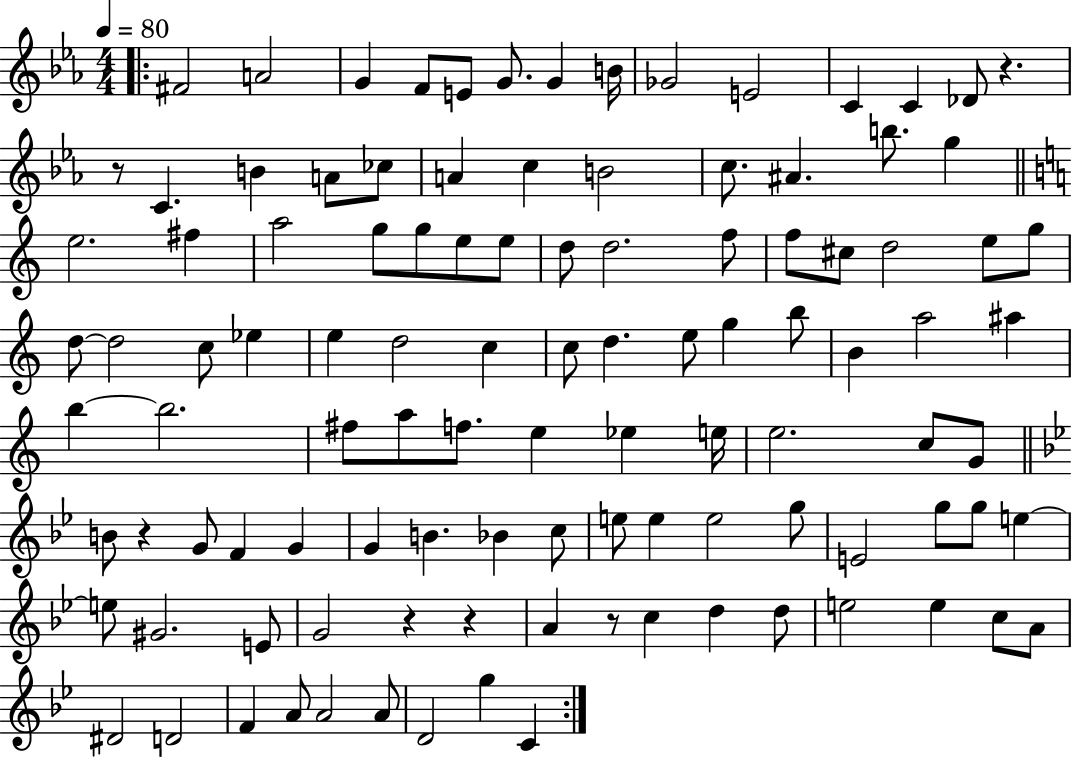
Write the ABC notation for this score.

X:1
T:
M:4/4
L:1/8
Q:1/4=80
K:Eb
|: ^F4 =A4 | G2 F =E G3/2 G2 =B/2 | _G4 =E4 | C2 C2 _D z3 |
z C3 =B2 =A _c | =A2 c2 =B4 | c3/2 ^A3 =b3/2 g2 ||
K:C
e6 ^f2 | a4 g g e e | d d6 f | f ^c d4 e g |
d- d4 c _e2 | e2 d4 c2 | c d3 e g2 b | B2 a4 ^a2 |
b2- b6 | ^f a =f3/2 e2 _e2 =e/2 | e6 c G ||
K:Gm
=B z2 G F2 G2 | G2 =B3 _B2 c | =e =e2 =e4 g | =E4 g g =e2- |
=e ^G6 =E | G4 z2 z2 | A2 z c2 d2 d | =e4 =e2 c A |
^D4 =D4 | F2 A A4 A | D4 g2 C2 :|